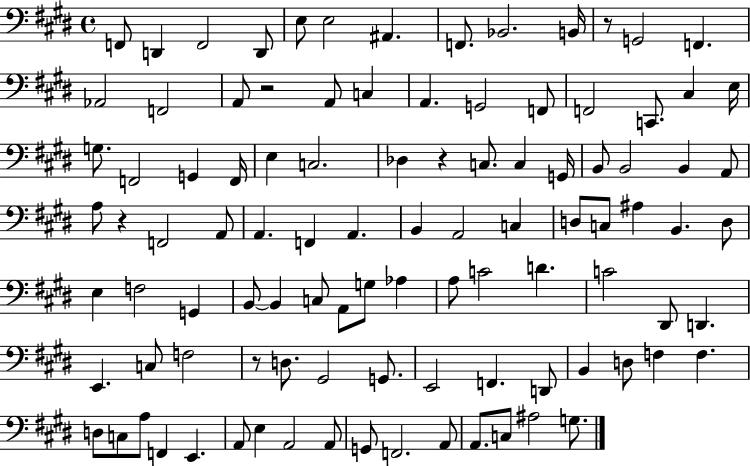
{
  \clef bass
  \time 4/4
  \defaultTimeSignature
  \key e \major
  f,8 d,4 f,2 d,8 | e8 e2 ais,4. | f,8. bes,2. b,16 | r8 g,2 f,4. | \break aes,2 f,2 | a,8 r2 a,8 c4 | a,4. g,2 f,8 | f,2 c,8. cis4 e16 | \break g8. f,2 g,4 f,16 | e4 c2. | des4 r4 c8. c4 g,16 | b,8 b,2 b,4 a,8 | \break a8 r4 f,2 a,8 | a,4. f,4 a,4. | b,4 a,2 c4 | d8 c8 ais4 b,4. d8 | \break e4 f2 g,4 | b,8~ b,4 c8 a,8 g8 aes4 | a8 c'2 d'4. | c'2 dis,8 d,4. | \break e,4. c8 f2 | r8 d8. gis,2 g,8. | e,2 f,4. d,8 | b,4 d8 f4 f4. | \break d8 c8 a8 f,4 e,4. | a,8 e4 a,2 a,8 | g,8 f,2. a,8 | a,8. c8 ais2 g8. | \break \bar "|."
}